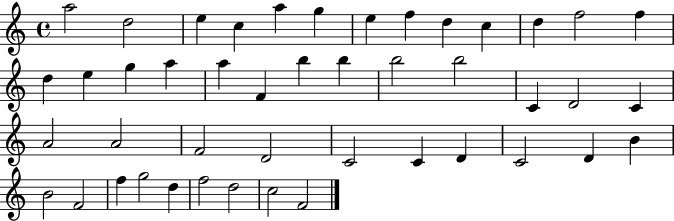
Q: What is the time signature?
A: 4/4